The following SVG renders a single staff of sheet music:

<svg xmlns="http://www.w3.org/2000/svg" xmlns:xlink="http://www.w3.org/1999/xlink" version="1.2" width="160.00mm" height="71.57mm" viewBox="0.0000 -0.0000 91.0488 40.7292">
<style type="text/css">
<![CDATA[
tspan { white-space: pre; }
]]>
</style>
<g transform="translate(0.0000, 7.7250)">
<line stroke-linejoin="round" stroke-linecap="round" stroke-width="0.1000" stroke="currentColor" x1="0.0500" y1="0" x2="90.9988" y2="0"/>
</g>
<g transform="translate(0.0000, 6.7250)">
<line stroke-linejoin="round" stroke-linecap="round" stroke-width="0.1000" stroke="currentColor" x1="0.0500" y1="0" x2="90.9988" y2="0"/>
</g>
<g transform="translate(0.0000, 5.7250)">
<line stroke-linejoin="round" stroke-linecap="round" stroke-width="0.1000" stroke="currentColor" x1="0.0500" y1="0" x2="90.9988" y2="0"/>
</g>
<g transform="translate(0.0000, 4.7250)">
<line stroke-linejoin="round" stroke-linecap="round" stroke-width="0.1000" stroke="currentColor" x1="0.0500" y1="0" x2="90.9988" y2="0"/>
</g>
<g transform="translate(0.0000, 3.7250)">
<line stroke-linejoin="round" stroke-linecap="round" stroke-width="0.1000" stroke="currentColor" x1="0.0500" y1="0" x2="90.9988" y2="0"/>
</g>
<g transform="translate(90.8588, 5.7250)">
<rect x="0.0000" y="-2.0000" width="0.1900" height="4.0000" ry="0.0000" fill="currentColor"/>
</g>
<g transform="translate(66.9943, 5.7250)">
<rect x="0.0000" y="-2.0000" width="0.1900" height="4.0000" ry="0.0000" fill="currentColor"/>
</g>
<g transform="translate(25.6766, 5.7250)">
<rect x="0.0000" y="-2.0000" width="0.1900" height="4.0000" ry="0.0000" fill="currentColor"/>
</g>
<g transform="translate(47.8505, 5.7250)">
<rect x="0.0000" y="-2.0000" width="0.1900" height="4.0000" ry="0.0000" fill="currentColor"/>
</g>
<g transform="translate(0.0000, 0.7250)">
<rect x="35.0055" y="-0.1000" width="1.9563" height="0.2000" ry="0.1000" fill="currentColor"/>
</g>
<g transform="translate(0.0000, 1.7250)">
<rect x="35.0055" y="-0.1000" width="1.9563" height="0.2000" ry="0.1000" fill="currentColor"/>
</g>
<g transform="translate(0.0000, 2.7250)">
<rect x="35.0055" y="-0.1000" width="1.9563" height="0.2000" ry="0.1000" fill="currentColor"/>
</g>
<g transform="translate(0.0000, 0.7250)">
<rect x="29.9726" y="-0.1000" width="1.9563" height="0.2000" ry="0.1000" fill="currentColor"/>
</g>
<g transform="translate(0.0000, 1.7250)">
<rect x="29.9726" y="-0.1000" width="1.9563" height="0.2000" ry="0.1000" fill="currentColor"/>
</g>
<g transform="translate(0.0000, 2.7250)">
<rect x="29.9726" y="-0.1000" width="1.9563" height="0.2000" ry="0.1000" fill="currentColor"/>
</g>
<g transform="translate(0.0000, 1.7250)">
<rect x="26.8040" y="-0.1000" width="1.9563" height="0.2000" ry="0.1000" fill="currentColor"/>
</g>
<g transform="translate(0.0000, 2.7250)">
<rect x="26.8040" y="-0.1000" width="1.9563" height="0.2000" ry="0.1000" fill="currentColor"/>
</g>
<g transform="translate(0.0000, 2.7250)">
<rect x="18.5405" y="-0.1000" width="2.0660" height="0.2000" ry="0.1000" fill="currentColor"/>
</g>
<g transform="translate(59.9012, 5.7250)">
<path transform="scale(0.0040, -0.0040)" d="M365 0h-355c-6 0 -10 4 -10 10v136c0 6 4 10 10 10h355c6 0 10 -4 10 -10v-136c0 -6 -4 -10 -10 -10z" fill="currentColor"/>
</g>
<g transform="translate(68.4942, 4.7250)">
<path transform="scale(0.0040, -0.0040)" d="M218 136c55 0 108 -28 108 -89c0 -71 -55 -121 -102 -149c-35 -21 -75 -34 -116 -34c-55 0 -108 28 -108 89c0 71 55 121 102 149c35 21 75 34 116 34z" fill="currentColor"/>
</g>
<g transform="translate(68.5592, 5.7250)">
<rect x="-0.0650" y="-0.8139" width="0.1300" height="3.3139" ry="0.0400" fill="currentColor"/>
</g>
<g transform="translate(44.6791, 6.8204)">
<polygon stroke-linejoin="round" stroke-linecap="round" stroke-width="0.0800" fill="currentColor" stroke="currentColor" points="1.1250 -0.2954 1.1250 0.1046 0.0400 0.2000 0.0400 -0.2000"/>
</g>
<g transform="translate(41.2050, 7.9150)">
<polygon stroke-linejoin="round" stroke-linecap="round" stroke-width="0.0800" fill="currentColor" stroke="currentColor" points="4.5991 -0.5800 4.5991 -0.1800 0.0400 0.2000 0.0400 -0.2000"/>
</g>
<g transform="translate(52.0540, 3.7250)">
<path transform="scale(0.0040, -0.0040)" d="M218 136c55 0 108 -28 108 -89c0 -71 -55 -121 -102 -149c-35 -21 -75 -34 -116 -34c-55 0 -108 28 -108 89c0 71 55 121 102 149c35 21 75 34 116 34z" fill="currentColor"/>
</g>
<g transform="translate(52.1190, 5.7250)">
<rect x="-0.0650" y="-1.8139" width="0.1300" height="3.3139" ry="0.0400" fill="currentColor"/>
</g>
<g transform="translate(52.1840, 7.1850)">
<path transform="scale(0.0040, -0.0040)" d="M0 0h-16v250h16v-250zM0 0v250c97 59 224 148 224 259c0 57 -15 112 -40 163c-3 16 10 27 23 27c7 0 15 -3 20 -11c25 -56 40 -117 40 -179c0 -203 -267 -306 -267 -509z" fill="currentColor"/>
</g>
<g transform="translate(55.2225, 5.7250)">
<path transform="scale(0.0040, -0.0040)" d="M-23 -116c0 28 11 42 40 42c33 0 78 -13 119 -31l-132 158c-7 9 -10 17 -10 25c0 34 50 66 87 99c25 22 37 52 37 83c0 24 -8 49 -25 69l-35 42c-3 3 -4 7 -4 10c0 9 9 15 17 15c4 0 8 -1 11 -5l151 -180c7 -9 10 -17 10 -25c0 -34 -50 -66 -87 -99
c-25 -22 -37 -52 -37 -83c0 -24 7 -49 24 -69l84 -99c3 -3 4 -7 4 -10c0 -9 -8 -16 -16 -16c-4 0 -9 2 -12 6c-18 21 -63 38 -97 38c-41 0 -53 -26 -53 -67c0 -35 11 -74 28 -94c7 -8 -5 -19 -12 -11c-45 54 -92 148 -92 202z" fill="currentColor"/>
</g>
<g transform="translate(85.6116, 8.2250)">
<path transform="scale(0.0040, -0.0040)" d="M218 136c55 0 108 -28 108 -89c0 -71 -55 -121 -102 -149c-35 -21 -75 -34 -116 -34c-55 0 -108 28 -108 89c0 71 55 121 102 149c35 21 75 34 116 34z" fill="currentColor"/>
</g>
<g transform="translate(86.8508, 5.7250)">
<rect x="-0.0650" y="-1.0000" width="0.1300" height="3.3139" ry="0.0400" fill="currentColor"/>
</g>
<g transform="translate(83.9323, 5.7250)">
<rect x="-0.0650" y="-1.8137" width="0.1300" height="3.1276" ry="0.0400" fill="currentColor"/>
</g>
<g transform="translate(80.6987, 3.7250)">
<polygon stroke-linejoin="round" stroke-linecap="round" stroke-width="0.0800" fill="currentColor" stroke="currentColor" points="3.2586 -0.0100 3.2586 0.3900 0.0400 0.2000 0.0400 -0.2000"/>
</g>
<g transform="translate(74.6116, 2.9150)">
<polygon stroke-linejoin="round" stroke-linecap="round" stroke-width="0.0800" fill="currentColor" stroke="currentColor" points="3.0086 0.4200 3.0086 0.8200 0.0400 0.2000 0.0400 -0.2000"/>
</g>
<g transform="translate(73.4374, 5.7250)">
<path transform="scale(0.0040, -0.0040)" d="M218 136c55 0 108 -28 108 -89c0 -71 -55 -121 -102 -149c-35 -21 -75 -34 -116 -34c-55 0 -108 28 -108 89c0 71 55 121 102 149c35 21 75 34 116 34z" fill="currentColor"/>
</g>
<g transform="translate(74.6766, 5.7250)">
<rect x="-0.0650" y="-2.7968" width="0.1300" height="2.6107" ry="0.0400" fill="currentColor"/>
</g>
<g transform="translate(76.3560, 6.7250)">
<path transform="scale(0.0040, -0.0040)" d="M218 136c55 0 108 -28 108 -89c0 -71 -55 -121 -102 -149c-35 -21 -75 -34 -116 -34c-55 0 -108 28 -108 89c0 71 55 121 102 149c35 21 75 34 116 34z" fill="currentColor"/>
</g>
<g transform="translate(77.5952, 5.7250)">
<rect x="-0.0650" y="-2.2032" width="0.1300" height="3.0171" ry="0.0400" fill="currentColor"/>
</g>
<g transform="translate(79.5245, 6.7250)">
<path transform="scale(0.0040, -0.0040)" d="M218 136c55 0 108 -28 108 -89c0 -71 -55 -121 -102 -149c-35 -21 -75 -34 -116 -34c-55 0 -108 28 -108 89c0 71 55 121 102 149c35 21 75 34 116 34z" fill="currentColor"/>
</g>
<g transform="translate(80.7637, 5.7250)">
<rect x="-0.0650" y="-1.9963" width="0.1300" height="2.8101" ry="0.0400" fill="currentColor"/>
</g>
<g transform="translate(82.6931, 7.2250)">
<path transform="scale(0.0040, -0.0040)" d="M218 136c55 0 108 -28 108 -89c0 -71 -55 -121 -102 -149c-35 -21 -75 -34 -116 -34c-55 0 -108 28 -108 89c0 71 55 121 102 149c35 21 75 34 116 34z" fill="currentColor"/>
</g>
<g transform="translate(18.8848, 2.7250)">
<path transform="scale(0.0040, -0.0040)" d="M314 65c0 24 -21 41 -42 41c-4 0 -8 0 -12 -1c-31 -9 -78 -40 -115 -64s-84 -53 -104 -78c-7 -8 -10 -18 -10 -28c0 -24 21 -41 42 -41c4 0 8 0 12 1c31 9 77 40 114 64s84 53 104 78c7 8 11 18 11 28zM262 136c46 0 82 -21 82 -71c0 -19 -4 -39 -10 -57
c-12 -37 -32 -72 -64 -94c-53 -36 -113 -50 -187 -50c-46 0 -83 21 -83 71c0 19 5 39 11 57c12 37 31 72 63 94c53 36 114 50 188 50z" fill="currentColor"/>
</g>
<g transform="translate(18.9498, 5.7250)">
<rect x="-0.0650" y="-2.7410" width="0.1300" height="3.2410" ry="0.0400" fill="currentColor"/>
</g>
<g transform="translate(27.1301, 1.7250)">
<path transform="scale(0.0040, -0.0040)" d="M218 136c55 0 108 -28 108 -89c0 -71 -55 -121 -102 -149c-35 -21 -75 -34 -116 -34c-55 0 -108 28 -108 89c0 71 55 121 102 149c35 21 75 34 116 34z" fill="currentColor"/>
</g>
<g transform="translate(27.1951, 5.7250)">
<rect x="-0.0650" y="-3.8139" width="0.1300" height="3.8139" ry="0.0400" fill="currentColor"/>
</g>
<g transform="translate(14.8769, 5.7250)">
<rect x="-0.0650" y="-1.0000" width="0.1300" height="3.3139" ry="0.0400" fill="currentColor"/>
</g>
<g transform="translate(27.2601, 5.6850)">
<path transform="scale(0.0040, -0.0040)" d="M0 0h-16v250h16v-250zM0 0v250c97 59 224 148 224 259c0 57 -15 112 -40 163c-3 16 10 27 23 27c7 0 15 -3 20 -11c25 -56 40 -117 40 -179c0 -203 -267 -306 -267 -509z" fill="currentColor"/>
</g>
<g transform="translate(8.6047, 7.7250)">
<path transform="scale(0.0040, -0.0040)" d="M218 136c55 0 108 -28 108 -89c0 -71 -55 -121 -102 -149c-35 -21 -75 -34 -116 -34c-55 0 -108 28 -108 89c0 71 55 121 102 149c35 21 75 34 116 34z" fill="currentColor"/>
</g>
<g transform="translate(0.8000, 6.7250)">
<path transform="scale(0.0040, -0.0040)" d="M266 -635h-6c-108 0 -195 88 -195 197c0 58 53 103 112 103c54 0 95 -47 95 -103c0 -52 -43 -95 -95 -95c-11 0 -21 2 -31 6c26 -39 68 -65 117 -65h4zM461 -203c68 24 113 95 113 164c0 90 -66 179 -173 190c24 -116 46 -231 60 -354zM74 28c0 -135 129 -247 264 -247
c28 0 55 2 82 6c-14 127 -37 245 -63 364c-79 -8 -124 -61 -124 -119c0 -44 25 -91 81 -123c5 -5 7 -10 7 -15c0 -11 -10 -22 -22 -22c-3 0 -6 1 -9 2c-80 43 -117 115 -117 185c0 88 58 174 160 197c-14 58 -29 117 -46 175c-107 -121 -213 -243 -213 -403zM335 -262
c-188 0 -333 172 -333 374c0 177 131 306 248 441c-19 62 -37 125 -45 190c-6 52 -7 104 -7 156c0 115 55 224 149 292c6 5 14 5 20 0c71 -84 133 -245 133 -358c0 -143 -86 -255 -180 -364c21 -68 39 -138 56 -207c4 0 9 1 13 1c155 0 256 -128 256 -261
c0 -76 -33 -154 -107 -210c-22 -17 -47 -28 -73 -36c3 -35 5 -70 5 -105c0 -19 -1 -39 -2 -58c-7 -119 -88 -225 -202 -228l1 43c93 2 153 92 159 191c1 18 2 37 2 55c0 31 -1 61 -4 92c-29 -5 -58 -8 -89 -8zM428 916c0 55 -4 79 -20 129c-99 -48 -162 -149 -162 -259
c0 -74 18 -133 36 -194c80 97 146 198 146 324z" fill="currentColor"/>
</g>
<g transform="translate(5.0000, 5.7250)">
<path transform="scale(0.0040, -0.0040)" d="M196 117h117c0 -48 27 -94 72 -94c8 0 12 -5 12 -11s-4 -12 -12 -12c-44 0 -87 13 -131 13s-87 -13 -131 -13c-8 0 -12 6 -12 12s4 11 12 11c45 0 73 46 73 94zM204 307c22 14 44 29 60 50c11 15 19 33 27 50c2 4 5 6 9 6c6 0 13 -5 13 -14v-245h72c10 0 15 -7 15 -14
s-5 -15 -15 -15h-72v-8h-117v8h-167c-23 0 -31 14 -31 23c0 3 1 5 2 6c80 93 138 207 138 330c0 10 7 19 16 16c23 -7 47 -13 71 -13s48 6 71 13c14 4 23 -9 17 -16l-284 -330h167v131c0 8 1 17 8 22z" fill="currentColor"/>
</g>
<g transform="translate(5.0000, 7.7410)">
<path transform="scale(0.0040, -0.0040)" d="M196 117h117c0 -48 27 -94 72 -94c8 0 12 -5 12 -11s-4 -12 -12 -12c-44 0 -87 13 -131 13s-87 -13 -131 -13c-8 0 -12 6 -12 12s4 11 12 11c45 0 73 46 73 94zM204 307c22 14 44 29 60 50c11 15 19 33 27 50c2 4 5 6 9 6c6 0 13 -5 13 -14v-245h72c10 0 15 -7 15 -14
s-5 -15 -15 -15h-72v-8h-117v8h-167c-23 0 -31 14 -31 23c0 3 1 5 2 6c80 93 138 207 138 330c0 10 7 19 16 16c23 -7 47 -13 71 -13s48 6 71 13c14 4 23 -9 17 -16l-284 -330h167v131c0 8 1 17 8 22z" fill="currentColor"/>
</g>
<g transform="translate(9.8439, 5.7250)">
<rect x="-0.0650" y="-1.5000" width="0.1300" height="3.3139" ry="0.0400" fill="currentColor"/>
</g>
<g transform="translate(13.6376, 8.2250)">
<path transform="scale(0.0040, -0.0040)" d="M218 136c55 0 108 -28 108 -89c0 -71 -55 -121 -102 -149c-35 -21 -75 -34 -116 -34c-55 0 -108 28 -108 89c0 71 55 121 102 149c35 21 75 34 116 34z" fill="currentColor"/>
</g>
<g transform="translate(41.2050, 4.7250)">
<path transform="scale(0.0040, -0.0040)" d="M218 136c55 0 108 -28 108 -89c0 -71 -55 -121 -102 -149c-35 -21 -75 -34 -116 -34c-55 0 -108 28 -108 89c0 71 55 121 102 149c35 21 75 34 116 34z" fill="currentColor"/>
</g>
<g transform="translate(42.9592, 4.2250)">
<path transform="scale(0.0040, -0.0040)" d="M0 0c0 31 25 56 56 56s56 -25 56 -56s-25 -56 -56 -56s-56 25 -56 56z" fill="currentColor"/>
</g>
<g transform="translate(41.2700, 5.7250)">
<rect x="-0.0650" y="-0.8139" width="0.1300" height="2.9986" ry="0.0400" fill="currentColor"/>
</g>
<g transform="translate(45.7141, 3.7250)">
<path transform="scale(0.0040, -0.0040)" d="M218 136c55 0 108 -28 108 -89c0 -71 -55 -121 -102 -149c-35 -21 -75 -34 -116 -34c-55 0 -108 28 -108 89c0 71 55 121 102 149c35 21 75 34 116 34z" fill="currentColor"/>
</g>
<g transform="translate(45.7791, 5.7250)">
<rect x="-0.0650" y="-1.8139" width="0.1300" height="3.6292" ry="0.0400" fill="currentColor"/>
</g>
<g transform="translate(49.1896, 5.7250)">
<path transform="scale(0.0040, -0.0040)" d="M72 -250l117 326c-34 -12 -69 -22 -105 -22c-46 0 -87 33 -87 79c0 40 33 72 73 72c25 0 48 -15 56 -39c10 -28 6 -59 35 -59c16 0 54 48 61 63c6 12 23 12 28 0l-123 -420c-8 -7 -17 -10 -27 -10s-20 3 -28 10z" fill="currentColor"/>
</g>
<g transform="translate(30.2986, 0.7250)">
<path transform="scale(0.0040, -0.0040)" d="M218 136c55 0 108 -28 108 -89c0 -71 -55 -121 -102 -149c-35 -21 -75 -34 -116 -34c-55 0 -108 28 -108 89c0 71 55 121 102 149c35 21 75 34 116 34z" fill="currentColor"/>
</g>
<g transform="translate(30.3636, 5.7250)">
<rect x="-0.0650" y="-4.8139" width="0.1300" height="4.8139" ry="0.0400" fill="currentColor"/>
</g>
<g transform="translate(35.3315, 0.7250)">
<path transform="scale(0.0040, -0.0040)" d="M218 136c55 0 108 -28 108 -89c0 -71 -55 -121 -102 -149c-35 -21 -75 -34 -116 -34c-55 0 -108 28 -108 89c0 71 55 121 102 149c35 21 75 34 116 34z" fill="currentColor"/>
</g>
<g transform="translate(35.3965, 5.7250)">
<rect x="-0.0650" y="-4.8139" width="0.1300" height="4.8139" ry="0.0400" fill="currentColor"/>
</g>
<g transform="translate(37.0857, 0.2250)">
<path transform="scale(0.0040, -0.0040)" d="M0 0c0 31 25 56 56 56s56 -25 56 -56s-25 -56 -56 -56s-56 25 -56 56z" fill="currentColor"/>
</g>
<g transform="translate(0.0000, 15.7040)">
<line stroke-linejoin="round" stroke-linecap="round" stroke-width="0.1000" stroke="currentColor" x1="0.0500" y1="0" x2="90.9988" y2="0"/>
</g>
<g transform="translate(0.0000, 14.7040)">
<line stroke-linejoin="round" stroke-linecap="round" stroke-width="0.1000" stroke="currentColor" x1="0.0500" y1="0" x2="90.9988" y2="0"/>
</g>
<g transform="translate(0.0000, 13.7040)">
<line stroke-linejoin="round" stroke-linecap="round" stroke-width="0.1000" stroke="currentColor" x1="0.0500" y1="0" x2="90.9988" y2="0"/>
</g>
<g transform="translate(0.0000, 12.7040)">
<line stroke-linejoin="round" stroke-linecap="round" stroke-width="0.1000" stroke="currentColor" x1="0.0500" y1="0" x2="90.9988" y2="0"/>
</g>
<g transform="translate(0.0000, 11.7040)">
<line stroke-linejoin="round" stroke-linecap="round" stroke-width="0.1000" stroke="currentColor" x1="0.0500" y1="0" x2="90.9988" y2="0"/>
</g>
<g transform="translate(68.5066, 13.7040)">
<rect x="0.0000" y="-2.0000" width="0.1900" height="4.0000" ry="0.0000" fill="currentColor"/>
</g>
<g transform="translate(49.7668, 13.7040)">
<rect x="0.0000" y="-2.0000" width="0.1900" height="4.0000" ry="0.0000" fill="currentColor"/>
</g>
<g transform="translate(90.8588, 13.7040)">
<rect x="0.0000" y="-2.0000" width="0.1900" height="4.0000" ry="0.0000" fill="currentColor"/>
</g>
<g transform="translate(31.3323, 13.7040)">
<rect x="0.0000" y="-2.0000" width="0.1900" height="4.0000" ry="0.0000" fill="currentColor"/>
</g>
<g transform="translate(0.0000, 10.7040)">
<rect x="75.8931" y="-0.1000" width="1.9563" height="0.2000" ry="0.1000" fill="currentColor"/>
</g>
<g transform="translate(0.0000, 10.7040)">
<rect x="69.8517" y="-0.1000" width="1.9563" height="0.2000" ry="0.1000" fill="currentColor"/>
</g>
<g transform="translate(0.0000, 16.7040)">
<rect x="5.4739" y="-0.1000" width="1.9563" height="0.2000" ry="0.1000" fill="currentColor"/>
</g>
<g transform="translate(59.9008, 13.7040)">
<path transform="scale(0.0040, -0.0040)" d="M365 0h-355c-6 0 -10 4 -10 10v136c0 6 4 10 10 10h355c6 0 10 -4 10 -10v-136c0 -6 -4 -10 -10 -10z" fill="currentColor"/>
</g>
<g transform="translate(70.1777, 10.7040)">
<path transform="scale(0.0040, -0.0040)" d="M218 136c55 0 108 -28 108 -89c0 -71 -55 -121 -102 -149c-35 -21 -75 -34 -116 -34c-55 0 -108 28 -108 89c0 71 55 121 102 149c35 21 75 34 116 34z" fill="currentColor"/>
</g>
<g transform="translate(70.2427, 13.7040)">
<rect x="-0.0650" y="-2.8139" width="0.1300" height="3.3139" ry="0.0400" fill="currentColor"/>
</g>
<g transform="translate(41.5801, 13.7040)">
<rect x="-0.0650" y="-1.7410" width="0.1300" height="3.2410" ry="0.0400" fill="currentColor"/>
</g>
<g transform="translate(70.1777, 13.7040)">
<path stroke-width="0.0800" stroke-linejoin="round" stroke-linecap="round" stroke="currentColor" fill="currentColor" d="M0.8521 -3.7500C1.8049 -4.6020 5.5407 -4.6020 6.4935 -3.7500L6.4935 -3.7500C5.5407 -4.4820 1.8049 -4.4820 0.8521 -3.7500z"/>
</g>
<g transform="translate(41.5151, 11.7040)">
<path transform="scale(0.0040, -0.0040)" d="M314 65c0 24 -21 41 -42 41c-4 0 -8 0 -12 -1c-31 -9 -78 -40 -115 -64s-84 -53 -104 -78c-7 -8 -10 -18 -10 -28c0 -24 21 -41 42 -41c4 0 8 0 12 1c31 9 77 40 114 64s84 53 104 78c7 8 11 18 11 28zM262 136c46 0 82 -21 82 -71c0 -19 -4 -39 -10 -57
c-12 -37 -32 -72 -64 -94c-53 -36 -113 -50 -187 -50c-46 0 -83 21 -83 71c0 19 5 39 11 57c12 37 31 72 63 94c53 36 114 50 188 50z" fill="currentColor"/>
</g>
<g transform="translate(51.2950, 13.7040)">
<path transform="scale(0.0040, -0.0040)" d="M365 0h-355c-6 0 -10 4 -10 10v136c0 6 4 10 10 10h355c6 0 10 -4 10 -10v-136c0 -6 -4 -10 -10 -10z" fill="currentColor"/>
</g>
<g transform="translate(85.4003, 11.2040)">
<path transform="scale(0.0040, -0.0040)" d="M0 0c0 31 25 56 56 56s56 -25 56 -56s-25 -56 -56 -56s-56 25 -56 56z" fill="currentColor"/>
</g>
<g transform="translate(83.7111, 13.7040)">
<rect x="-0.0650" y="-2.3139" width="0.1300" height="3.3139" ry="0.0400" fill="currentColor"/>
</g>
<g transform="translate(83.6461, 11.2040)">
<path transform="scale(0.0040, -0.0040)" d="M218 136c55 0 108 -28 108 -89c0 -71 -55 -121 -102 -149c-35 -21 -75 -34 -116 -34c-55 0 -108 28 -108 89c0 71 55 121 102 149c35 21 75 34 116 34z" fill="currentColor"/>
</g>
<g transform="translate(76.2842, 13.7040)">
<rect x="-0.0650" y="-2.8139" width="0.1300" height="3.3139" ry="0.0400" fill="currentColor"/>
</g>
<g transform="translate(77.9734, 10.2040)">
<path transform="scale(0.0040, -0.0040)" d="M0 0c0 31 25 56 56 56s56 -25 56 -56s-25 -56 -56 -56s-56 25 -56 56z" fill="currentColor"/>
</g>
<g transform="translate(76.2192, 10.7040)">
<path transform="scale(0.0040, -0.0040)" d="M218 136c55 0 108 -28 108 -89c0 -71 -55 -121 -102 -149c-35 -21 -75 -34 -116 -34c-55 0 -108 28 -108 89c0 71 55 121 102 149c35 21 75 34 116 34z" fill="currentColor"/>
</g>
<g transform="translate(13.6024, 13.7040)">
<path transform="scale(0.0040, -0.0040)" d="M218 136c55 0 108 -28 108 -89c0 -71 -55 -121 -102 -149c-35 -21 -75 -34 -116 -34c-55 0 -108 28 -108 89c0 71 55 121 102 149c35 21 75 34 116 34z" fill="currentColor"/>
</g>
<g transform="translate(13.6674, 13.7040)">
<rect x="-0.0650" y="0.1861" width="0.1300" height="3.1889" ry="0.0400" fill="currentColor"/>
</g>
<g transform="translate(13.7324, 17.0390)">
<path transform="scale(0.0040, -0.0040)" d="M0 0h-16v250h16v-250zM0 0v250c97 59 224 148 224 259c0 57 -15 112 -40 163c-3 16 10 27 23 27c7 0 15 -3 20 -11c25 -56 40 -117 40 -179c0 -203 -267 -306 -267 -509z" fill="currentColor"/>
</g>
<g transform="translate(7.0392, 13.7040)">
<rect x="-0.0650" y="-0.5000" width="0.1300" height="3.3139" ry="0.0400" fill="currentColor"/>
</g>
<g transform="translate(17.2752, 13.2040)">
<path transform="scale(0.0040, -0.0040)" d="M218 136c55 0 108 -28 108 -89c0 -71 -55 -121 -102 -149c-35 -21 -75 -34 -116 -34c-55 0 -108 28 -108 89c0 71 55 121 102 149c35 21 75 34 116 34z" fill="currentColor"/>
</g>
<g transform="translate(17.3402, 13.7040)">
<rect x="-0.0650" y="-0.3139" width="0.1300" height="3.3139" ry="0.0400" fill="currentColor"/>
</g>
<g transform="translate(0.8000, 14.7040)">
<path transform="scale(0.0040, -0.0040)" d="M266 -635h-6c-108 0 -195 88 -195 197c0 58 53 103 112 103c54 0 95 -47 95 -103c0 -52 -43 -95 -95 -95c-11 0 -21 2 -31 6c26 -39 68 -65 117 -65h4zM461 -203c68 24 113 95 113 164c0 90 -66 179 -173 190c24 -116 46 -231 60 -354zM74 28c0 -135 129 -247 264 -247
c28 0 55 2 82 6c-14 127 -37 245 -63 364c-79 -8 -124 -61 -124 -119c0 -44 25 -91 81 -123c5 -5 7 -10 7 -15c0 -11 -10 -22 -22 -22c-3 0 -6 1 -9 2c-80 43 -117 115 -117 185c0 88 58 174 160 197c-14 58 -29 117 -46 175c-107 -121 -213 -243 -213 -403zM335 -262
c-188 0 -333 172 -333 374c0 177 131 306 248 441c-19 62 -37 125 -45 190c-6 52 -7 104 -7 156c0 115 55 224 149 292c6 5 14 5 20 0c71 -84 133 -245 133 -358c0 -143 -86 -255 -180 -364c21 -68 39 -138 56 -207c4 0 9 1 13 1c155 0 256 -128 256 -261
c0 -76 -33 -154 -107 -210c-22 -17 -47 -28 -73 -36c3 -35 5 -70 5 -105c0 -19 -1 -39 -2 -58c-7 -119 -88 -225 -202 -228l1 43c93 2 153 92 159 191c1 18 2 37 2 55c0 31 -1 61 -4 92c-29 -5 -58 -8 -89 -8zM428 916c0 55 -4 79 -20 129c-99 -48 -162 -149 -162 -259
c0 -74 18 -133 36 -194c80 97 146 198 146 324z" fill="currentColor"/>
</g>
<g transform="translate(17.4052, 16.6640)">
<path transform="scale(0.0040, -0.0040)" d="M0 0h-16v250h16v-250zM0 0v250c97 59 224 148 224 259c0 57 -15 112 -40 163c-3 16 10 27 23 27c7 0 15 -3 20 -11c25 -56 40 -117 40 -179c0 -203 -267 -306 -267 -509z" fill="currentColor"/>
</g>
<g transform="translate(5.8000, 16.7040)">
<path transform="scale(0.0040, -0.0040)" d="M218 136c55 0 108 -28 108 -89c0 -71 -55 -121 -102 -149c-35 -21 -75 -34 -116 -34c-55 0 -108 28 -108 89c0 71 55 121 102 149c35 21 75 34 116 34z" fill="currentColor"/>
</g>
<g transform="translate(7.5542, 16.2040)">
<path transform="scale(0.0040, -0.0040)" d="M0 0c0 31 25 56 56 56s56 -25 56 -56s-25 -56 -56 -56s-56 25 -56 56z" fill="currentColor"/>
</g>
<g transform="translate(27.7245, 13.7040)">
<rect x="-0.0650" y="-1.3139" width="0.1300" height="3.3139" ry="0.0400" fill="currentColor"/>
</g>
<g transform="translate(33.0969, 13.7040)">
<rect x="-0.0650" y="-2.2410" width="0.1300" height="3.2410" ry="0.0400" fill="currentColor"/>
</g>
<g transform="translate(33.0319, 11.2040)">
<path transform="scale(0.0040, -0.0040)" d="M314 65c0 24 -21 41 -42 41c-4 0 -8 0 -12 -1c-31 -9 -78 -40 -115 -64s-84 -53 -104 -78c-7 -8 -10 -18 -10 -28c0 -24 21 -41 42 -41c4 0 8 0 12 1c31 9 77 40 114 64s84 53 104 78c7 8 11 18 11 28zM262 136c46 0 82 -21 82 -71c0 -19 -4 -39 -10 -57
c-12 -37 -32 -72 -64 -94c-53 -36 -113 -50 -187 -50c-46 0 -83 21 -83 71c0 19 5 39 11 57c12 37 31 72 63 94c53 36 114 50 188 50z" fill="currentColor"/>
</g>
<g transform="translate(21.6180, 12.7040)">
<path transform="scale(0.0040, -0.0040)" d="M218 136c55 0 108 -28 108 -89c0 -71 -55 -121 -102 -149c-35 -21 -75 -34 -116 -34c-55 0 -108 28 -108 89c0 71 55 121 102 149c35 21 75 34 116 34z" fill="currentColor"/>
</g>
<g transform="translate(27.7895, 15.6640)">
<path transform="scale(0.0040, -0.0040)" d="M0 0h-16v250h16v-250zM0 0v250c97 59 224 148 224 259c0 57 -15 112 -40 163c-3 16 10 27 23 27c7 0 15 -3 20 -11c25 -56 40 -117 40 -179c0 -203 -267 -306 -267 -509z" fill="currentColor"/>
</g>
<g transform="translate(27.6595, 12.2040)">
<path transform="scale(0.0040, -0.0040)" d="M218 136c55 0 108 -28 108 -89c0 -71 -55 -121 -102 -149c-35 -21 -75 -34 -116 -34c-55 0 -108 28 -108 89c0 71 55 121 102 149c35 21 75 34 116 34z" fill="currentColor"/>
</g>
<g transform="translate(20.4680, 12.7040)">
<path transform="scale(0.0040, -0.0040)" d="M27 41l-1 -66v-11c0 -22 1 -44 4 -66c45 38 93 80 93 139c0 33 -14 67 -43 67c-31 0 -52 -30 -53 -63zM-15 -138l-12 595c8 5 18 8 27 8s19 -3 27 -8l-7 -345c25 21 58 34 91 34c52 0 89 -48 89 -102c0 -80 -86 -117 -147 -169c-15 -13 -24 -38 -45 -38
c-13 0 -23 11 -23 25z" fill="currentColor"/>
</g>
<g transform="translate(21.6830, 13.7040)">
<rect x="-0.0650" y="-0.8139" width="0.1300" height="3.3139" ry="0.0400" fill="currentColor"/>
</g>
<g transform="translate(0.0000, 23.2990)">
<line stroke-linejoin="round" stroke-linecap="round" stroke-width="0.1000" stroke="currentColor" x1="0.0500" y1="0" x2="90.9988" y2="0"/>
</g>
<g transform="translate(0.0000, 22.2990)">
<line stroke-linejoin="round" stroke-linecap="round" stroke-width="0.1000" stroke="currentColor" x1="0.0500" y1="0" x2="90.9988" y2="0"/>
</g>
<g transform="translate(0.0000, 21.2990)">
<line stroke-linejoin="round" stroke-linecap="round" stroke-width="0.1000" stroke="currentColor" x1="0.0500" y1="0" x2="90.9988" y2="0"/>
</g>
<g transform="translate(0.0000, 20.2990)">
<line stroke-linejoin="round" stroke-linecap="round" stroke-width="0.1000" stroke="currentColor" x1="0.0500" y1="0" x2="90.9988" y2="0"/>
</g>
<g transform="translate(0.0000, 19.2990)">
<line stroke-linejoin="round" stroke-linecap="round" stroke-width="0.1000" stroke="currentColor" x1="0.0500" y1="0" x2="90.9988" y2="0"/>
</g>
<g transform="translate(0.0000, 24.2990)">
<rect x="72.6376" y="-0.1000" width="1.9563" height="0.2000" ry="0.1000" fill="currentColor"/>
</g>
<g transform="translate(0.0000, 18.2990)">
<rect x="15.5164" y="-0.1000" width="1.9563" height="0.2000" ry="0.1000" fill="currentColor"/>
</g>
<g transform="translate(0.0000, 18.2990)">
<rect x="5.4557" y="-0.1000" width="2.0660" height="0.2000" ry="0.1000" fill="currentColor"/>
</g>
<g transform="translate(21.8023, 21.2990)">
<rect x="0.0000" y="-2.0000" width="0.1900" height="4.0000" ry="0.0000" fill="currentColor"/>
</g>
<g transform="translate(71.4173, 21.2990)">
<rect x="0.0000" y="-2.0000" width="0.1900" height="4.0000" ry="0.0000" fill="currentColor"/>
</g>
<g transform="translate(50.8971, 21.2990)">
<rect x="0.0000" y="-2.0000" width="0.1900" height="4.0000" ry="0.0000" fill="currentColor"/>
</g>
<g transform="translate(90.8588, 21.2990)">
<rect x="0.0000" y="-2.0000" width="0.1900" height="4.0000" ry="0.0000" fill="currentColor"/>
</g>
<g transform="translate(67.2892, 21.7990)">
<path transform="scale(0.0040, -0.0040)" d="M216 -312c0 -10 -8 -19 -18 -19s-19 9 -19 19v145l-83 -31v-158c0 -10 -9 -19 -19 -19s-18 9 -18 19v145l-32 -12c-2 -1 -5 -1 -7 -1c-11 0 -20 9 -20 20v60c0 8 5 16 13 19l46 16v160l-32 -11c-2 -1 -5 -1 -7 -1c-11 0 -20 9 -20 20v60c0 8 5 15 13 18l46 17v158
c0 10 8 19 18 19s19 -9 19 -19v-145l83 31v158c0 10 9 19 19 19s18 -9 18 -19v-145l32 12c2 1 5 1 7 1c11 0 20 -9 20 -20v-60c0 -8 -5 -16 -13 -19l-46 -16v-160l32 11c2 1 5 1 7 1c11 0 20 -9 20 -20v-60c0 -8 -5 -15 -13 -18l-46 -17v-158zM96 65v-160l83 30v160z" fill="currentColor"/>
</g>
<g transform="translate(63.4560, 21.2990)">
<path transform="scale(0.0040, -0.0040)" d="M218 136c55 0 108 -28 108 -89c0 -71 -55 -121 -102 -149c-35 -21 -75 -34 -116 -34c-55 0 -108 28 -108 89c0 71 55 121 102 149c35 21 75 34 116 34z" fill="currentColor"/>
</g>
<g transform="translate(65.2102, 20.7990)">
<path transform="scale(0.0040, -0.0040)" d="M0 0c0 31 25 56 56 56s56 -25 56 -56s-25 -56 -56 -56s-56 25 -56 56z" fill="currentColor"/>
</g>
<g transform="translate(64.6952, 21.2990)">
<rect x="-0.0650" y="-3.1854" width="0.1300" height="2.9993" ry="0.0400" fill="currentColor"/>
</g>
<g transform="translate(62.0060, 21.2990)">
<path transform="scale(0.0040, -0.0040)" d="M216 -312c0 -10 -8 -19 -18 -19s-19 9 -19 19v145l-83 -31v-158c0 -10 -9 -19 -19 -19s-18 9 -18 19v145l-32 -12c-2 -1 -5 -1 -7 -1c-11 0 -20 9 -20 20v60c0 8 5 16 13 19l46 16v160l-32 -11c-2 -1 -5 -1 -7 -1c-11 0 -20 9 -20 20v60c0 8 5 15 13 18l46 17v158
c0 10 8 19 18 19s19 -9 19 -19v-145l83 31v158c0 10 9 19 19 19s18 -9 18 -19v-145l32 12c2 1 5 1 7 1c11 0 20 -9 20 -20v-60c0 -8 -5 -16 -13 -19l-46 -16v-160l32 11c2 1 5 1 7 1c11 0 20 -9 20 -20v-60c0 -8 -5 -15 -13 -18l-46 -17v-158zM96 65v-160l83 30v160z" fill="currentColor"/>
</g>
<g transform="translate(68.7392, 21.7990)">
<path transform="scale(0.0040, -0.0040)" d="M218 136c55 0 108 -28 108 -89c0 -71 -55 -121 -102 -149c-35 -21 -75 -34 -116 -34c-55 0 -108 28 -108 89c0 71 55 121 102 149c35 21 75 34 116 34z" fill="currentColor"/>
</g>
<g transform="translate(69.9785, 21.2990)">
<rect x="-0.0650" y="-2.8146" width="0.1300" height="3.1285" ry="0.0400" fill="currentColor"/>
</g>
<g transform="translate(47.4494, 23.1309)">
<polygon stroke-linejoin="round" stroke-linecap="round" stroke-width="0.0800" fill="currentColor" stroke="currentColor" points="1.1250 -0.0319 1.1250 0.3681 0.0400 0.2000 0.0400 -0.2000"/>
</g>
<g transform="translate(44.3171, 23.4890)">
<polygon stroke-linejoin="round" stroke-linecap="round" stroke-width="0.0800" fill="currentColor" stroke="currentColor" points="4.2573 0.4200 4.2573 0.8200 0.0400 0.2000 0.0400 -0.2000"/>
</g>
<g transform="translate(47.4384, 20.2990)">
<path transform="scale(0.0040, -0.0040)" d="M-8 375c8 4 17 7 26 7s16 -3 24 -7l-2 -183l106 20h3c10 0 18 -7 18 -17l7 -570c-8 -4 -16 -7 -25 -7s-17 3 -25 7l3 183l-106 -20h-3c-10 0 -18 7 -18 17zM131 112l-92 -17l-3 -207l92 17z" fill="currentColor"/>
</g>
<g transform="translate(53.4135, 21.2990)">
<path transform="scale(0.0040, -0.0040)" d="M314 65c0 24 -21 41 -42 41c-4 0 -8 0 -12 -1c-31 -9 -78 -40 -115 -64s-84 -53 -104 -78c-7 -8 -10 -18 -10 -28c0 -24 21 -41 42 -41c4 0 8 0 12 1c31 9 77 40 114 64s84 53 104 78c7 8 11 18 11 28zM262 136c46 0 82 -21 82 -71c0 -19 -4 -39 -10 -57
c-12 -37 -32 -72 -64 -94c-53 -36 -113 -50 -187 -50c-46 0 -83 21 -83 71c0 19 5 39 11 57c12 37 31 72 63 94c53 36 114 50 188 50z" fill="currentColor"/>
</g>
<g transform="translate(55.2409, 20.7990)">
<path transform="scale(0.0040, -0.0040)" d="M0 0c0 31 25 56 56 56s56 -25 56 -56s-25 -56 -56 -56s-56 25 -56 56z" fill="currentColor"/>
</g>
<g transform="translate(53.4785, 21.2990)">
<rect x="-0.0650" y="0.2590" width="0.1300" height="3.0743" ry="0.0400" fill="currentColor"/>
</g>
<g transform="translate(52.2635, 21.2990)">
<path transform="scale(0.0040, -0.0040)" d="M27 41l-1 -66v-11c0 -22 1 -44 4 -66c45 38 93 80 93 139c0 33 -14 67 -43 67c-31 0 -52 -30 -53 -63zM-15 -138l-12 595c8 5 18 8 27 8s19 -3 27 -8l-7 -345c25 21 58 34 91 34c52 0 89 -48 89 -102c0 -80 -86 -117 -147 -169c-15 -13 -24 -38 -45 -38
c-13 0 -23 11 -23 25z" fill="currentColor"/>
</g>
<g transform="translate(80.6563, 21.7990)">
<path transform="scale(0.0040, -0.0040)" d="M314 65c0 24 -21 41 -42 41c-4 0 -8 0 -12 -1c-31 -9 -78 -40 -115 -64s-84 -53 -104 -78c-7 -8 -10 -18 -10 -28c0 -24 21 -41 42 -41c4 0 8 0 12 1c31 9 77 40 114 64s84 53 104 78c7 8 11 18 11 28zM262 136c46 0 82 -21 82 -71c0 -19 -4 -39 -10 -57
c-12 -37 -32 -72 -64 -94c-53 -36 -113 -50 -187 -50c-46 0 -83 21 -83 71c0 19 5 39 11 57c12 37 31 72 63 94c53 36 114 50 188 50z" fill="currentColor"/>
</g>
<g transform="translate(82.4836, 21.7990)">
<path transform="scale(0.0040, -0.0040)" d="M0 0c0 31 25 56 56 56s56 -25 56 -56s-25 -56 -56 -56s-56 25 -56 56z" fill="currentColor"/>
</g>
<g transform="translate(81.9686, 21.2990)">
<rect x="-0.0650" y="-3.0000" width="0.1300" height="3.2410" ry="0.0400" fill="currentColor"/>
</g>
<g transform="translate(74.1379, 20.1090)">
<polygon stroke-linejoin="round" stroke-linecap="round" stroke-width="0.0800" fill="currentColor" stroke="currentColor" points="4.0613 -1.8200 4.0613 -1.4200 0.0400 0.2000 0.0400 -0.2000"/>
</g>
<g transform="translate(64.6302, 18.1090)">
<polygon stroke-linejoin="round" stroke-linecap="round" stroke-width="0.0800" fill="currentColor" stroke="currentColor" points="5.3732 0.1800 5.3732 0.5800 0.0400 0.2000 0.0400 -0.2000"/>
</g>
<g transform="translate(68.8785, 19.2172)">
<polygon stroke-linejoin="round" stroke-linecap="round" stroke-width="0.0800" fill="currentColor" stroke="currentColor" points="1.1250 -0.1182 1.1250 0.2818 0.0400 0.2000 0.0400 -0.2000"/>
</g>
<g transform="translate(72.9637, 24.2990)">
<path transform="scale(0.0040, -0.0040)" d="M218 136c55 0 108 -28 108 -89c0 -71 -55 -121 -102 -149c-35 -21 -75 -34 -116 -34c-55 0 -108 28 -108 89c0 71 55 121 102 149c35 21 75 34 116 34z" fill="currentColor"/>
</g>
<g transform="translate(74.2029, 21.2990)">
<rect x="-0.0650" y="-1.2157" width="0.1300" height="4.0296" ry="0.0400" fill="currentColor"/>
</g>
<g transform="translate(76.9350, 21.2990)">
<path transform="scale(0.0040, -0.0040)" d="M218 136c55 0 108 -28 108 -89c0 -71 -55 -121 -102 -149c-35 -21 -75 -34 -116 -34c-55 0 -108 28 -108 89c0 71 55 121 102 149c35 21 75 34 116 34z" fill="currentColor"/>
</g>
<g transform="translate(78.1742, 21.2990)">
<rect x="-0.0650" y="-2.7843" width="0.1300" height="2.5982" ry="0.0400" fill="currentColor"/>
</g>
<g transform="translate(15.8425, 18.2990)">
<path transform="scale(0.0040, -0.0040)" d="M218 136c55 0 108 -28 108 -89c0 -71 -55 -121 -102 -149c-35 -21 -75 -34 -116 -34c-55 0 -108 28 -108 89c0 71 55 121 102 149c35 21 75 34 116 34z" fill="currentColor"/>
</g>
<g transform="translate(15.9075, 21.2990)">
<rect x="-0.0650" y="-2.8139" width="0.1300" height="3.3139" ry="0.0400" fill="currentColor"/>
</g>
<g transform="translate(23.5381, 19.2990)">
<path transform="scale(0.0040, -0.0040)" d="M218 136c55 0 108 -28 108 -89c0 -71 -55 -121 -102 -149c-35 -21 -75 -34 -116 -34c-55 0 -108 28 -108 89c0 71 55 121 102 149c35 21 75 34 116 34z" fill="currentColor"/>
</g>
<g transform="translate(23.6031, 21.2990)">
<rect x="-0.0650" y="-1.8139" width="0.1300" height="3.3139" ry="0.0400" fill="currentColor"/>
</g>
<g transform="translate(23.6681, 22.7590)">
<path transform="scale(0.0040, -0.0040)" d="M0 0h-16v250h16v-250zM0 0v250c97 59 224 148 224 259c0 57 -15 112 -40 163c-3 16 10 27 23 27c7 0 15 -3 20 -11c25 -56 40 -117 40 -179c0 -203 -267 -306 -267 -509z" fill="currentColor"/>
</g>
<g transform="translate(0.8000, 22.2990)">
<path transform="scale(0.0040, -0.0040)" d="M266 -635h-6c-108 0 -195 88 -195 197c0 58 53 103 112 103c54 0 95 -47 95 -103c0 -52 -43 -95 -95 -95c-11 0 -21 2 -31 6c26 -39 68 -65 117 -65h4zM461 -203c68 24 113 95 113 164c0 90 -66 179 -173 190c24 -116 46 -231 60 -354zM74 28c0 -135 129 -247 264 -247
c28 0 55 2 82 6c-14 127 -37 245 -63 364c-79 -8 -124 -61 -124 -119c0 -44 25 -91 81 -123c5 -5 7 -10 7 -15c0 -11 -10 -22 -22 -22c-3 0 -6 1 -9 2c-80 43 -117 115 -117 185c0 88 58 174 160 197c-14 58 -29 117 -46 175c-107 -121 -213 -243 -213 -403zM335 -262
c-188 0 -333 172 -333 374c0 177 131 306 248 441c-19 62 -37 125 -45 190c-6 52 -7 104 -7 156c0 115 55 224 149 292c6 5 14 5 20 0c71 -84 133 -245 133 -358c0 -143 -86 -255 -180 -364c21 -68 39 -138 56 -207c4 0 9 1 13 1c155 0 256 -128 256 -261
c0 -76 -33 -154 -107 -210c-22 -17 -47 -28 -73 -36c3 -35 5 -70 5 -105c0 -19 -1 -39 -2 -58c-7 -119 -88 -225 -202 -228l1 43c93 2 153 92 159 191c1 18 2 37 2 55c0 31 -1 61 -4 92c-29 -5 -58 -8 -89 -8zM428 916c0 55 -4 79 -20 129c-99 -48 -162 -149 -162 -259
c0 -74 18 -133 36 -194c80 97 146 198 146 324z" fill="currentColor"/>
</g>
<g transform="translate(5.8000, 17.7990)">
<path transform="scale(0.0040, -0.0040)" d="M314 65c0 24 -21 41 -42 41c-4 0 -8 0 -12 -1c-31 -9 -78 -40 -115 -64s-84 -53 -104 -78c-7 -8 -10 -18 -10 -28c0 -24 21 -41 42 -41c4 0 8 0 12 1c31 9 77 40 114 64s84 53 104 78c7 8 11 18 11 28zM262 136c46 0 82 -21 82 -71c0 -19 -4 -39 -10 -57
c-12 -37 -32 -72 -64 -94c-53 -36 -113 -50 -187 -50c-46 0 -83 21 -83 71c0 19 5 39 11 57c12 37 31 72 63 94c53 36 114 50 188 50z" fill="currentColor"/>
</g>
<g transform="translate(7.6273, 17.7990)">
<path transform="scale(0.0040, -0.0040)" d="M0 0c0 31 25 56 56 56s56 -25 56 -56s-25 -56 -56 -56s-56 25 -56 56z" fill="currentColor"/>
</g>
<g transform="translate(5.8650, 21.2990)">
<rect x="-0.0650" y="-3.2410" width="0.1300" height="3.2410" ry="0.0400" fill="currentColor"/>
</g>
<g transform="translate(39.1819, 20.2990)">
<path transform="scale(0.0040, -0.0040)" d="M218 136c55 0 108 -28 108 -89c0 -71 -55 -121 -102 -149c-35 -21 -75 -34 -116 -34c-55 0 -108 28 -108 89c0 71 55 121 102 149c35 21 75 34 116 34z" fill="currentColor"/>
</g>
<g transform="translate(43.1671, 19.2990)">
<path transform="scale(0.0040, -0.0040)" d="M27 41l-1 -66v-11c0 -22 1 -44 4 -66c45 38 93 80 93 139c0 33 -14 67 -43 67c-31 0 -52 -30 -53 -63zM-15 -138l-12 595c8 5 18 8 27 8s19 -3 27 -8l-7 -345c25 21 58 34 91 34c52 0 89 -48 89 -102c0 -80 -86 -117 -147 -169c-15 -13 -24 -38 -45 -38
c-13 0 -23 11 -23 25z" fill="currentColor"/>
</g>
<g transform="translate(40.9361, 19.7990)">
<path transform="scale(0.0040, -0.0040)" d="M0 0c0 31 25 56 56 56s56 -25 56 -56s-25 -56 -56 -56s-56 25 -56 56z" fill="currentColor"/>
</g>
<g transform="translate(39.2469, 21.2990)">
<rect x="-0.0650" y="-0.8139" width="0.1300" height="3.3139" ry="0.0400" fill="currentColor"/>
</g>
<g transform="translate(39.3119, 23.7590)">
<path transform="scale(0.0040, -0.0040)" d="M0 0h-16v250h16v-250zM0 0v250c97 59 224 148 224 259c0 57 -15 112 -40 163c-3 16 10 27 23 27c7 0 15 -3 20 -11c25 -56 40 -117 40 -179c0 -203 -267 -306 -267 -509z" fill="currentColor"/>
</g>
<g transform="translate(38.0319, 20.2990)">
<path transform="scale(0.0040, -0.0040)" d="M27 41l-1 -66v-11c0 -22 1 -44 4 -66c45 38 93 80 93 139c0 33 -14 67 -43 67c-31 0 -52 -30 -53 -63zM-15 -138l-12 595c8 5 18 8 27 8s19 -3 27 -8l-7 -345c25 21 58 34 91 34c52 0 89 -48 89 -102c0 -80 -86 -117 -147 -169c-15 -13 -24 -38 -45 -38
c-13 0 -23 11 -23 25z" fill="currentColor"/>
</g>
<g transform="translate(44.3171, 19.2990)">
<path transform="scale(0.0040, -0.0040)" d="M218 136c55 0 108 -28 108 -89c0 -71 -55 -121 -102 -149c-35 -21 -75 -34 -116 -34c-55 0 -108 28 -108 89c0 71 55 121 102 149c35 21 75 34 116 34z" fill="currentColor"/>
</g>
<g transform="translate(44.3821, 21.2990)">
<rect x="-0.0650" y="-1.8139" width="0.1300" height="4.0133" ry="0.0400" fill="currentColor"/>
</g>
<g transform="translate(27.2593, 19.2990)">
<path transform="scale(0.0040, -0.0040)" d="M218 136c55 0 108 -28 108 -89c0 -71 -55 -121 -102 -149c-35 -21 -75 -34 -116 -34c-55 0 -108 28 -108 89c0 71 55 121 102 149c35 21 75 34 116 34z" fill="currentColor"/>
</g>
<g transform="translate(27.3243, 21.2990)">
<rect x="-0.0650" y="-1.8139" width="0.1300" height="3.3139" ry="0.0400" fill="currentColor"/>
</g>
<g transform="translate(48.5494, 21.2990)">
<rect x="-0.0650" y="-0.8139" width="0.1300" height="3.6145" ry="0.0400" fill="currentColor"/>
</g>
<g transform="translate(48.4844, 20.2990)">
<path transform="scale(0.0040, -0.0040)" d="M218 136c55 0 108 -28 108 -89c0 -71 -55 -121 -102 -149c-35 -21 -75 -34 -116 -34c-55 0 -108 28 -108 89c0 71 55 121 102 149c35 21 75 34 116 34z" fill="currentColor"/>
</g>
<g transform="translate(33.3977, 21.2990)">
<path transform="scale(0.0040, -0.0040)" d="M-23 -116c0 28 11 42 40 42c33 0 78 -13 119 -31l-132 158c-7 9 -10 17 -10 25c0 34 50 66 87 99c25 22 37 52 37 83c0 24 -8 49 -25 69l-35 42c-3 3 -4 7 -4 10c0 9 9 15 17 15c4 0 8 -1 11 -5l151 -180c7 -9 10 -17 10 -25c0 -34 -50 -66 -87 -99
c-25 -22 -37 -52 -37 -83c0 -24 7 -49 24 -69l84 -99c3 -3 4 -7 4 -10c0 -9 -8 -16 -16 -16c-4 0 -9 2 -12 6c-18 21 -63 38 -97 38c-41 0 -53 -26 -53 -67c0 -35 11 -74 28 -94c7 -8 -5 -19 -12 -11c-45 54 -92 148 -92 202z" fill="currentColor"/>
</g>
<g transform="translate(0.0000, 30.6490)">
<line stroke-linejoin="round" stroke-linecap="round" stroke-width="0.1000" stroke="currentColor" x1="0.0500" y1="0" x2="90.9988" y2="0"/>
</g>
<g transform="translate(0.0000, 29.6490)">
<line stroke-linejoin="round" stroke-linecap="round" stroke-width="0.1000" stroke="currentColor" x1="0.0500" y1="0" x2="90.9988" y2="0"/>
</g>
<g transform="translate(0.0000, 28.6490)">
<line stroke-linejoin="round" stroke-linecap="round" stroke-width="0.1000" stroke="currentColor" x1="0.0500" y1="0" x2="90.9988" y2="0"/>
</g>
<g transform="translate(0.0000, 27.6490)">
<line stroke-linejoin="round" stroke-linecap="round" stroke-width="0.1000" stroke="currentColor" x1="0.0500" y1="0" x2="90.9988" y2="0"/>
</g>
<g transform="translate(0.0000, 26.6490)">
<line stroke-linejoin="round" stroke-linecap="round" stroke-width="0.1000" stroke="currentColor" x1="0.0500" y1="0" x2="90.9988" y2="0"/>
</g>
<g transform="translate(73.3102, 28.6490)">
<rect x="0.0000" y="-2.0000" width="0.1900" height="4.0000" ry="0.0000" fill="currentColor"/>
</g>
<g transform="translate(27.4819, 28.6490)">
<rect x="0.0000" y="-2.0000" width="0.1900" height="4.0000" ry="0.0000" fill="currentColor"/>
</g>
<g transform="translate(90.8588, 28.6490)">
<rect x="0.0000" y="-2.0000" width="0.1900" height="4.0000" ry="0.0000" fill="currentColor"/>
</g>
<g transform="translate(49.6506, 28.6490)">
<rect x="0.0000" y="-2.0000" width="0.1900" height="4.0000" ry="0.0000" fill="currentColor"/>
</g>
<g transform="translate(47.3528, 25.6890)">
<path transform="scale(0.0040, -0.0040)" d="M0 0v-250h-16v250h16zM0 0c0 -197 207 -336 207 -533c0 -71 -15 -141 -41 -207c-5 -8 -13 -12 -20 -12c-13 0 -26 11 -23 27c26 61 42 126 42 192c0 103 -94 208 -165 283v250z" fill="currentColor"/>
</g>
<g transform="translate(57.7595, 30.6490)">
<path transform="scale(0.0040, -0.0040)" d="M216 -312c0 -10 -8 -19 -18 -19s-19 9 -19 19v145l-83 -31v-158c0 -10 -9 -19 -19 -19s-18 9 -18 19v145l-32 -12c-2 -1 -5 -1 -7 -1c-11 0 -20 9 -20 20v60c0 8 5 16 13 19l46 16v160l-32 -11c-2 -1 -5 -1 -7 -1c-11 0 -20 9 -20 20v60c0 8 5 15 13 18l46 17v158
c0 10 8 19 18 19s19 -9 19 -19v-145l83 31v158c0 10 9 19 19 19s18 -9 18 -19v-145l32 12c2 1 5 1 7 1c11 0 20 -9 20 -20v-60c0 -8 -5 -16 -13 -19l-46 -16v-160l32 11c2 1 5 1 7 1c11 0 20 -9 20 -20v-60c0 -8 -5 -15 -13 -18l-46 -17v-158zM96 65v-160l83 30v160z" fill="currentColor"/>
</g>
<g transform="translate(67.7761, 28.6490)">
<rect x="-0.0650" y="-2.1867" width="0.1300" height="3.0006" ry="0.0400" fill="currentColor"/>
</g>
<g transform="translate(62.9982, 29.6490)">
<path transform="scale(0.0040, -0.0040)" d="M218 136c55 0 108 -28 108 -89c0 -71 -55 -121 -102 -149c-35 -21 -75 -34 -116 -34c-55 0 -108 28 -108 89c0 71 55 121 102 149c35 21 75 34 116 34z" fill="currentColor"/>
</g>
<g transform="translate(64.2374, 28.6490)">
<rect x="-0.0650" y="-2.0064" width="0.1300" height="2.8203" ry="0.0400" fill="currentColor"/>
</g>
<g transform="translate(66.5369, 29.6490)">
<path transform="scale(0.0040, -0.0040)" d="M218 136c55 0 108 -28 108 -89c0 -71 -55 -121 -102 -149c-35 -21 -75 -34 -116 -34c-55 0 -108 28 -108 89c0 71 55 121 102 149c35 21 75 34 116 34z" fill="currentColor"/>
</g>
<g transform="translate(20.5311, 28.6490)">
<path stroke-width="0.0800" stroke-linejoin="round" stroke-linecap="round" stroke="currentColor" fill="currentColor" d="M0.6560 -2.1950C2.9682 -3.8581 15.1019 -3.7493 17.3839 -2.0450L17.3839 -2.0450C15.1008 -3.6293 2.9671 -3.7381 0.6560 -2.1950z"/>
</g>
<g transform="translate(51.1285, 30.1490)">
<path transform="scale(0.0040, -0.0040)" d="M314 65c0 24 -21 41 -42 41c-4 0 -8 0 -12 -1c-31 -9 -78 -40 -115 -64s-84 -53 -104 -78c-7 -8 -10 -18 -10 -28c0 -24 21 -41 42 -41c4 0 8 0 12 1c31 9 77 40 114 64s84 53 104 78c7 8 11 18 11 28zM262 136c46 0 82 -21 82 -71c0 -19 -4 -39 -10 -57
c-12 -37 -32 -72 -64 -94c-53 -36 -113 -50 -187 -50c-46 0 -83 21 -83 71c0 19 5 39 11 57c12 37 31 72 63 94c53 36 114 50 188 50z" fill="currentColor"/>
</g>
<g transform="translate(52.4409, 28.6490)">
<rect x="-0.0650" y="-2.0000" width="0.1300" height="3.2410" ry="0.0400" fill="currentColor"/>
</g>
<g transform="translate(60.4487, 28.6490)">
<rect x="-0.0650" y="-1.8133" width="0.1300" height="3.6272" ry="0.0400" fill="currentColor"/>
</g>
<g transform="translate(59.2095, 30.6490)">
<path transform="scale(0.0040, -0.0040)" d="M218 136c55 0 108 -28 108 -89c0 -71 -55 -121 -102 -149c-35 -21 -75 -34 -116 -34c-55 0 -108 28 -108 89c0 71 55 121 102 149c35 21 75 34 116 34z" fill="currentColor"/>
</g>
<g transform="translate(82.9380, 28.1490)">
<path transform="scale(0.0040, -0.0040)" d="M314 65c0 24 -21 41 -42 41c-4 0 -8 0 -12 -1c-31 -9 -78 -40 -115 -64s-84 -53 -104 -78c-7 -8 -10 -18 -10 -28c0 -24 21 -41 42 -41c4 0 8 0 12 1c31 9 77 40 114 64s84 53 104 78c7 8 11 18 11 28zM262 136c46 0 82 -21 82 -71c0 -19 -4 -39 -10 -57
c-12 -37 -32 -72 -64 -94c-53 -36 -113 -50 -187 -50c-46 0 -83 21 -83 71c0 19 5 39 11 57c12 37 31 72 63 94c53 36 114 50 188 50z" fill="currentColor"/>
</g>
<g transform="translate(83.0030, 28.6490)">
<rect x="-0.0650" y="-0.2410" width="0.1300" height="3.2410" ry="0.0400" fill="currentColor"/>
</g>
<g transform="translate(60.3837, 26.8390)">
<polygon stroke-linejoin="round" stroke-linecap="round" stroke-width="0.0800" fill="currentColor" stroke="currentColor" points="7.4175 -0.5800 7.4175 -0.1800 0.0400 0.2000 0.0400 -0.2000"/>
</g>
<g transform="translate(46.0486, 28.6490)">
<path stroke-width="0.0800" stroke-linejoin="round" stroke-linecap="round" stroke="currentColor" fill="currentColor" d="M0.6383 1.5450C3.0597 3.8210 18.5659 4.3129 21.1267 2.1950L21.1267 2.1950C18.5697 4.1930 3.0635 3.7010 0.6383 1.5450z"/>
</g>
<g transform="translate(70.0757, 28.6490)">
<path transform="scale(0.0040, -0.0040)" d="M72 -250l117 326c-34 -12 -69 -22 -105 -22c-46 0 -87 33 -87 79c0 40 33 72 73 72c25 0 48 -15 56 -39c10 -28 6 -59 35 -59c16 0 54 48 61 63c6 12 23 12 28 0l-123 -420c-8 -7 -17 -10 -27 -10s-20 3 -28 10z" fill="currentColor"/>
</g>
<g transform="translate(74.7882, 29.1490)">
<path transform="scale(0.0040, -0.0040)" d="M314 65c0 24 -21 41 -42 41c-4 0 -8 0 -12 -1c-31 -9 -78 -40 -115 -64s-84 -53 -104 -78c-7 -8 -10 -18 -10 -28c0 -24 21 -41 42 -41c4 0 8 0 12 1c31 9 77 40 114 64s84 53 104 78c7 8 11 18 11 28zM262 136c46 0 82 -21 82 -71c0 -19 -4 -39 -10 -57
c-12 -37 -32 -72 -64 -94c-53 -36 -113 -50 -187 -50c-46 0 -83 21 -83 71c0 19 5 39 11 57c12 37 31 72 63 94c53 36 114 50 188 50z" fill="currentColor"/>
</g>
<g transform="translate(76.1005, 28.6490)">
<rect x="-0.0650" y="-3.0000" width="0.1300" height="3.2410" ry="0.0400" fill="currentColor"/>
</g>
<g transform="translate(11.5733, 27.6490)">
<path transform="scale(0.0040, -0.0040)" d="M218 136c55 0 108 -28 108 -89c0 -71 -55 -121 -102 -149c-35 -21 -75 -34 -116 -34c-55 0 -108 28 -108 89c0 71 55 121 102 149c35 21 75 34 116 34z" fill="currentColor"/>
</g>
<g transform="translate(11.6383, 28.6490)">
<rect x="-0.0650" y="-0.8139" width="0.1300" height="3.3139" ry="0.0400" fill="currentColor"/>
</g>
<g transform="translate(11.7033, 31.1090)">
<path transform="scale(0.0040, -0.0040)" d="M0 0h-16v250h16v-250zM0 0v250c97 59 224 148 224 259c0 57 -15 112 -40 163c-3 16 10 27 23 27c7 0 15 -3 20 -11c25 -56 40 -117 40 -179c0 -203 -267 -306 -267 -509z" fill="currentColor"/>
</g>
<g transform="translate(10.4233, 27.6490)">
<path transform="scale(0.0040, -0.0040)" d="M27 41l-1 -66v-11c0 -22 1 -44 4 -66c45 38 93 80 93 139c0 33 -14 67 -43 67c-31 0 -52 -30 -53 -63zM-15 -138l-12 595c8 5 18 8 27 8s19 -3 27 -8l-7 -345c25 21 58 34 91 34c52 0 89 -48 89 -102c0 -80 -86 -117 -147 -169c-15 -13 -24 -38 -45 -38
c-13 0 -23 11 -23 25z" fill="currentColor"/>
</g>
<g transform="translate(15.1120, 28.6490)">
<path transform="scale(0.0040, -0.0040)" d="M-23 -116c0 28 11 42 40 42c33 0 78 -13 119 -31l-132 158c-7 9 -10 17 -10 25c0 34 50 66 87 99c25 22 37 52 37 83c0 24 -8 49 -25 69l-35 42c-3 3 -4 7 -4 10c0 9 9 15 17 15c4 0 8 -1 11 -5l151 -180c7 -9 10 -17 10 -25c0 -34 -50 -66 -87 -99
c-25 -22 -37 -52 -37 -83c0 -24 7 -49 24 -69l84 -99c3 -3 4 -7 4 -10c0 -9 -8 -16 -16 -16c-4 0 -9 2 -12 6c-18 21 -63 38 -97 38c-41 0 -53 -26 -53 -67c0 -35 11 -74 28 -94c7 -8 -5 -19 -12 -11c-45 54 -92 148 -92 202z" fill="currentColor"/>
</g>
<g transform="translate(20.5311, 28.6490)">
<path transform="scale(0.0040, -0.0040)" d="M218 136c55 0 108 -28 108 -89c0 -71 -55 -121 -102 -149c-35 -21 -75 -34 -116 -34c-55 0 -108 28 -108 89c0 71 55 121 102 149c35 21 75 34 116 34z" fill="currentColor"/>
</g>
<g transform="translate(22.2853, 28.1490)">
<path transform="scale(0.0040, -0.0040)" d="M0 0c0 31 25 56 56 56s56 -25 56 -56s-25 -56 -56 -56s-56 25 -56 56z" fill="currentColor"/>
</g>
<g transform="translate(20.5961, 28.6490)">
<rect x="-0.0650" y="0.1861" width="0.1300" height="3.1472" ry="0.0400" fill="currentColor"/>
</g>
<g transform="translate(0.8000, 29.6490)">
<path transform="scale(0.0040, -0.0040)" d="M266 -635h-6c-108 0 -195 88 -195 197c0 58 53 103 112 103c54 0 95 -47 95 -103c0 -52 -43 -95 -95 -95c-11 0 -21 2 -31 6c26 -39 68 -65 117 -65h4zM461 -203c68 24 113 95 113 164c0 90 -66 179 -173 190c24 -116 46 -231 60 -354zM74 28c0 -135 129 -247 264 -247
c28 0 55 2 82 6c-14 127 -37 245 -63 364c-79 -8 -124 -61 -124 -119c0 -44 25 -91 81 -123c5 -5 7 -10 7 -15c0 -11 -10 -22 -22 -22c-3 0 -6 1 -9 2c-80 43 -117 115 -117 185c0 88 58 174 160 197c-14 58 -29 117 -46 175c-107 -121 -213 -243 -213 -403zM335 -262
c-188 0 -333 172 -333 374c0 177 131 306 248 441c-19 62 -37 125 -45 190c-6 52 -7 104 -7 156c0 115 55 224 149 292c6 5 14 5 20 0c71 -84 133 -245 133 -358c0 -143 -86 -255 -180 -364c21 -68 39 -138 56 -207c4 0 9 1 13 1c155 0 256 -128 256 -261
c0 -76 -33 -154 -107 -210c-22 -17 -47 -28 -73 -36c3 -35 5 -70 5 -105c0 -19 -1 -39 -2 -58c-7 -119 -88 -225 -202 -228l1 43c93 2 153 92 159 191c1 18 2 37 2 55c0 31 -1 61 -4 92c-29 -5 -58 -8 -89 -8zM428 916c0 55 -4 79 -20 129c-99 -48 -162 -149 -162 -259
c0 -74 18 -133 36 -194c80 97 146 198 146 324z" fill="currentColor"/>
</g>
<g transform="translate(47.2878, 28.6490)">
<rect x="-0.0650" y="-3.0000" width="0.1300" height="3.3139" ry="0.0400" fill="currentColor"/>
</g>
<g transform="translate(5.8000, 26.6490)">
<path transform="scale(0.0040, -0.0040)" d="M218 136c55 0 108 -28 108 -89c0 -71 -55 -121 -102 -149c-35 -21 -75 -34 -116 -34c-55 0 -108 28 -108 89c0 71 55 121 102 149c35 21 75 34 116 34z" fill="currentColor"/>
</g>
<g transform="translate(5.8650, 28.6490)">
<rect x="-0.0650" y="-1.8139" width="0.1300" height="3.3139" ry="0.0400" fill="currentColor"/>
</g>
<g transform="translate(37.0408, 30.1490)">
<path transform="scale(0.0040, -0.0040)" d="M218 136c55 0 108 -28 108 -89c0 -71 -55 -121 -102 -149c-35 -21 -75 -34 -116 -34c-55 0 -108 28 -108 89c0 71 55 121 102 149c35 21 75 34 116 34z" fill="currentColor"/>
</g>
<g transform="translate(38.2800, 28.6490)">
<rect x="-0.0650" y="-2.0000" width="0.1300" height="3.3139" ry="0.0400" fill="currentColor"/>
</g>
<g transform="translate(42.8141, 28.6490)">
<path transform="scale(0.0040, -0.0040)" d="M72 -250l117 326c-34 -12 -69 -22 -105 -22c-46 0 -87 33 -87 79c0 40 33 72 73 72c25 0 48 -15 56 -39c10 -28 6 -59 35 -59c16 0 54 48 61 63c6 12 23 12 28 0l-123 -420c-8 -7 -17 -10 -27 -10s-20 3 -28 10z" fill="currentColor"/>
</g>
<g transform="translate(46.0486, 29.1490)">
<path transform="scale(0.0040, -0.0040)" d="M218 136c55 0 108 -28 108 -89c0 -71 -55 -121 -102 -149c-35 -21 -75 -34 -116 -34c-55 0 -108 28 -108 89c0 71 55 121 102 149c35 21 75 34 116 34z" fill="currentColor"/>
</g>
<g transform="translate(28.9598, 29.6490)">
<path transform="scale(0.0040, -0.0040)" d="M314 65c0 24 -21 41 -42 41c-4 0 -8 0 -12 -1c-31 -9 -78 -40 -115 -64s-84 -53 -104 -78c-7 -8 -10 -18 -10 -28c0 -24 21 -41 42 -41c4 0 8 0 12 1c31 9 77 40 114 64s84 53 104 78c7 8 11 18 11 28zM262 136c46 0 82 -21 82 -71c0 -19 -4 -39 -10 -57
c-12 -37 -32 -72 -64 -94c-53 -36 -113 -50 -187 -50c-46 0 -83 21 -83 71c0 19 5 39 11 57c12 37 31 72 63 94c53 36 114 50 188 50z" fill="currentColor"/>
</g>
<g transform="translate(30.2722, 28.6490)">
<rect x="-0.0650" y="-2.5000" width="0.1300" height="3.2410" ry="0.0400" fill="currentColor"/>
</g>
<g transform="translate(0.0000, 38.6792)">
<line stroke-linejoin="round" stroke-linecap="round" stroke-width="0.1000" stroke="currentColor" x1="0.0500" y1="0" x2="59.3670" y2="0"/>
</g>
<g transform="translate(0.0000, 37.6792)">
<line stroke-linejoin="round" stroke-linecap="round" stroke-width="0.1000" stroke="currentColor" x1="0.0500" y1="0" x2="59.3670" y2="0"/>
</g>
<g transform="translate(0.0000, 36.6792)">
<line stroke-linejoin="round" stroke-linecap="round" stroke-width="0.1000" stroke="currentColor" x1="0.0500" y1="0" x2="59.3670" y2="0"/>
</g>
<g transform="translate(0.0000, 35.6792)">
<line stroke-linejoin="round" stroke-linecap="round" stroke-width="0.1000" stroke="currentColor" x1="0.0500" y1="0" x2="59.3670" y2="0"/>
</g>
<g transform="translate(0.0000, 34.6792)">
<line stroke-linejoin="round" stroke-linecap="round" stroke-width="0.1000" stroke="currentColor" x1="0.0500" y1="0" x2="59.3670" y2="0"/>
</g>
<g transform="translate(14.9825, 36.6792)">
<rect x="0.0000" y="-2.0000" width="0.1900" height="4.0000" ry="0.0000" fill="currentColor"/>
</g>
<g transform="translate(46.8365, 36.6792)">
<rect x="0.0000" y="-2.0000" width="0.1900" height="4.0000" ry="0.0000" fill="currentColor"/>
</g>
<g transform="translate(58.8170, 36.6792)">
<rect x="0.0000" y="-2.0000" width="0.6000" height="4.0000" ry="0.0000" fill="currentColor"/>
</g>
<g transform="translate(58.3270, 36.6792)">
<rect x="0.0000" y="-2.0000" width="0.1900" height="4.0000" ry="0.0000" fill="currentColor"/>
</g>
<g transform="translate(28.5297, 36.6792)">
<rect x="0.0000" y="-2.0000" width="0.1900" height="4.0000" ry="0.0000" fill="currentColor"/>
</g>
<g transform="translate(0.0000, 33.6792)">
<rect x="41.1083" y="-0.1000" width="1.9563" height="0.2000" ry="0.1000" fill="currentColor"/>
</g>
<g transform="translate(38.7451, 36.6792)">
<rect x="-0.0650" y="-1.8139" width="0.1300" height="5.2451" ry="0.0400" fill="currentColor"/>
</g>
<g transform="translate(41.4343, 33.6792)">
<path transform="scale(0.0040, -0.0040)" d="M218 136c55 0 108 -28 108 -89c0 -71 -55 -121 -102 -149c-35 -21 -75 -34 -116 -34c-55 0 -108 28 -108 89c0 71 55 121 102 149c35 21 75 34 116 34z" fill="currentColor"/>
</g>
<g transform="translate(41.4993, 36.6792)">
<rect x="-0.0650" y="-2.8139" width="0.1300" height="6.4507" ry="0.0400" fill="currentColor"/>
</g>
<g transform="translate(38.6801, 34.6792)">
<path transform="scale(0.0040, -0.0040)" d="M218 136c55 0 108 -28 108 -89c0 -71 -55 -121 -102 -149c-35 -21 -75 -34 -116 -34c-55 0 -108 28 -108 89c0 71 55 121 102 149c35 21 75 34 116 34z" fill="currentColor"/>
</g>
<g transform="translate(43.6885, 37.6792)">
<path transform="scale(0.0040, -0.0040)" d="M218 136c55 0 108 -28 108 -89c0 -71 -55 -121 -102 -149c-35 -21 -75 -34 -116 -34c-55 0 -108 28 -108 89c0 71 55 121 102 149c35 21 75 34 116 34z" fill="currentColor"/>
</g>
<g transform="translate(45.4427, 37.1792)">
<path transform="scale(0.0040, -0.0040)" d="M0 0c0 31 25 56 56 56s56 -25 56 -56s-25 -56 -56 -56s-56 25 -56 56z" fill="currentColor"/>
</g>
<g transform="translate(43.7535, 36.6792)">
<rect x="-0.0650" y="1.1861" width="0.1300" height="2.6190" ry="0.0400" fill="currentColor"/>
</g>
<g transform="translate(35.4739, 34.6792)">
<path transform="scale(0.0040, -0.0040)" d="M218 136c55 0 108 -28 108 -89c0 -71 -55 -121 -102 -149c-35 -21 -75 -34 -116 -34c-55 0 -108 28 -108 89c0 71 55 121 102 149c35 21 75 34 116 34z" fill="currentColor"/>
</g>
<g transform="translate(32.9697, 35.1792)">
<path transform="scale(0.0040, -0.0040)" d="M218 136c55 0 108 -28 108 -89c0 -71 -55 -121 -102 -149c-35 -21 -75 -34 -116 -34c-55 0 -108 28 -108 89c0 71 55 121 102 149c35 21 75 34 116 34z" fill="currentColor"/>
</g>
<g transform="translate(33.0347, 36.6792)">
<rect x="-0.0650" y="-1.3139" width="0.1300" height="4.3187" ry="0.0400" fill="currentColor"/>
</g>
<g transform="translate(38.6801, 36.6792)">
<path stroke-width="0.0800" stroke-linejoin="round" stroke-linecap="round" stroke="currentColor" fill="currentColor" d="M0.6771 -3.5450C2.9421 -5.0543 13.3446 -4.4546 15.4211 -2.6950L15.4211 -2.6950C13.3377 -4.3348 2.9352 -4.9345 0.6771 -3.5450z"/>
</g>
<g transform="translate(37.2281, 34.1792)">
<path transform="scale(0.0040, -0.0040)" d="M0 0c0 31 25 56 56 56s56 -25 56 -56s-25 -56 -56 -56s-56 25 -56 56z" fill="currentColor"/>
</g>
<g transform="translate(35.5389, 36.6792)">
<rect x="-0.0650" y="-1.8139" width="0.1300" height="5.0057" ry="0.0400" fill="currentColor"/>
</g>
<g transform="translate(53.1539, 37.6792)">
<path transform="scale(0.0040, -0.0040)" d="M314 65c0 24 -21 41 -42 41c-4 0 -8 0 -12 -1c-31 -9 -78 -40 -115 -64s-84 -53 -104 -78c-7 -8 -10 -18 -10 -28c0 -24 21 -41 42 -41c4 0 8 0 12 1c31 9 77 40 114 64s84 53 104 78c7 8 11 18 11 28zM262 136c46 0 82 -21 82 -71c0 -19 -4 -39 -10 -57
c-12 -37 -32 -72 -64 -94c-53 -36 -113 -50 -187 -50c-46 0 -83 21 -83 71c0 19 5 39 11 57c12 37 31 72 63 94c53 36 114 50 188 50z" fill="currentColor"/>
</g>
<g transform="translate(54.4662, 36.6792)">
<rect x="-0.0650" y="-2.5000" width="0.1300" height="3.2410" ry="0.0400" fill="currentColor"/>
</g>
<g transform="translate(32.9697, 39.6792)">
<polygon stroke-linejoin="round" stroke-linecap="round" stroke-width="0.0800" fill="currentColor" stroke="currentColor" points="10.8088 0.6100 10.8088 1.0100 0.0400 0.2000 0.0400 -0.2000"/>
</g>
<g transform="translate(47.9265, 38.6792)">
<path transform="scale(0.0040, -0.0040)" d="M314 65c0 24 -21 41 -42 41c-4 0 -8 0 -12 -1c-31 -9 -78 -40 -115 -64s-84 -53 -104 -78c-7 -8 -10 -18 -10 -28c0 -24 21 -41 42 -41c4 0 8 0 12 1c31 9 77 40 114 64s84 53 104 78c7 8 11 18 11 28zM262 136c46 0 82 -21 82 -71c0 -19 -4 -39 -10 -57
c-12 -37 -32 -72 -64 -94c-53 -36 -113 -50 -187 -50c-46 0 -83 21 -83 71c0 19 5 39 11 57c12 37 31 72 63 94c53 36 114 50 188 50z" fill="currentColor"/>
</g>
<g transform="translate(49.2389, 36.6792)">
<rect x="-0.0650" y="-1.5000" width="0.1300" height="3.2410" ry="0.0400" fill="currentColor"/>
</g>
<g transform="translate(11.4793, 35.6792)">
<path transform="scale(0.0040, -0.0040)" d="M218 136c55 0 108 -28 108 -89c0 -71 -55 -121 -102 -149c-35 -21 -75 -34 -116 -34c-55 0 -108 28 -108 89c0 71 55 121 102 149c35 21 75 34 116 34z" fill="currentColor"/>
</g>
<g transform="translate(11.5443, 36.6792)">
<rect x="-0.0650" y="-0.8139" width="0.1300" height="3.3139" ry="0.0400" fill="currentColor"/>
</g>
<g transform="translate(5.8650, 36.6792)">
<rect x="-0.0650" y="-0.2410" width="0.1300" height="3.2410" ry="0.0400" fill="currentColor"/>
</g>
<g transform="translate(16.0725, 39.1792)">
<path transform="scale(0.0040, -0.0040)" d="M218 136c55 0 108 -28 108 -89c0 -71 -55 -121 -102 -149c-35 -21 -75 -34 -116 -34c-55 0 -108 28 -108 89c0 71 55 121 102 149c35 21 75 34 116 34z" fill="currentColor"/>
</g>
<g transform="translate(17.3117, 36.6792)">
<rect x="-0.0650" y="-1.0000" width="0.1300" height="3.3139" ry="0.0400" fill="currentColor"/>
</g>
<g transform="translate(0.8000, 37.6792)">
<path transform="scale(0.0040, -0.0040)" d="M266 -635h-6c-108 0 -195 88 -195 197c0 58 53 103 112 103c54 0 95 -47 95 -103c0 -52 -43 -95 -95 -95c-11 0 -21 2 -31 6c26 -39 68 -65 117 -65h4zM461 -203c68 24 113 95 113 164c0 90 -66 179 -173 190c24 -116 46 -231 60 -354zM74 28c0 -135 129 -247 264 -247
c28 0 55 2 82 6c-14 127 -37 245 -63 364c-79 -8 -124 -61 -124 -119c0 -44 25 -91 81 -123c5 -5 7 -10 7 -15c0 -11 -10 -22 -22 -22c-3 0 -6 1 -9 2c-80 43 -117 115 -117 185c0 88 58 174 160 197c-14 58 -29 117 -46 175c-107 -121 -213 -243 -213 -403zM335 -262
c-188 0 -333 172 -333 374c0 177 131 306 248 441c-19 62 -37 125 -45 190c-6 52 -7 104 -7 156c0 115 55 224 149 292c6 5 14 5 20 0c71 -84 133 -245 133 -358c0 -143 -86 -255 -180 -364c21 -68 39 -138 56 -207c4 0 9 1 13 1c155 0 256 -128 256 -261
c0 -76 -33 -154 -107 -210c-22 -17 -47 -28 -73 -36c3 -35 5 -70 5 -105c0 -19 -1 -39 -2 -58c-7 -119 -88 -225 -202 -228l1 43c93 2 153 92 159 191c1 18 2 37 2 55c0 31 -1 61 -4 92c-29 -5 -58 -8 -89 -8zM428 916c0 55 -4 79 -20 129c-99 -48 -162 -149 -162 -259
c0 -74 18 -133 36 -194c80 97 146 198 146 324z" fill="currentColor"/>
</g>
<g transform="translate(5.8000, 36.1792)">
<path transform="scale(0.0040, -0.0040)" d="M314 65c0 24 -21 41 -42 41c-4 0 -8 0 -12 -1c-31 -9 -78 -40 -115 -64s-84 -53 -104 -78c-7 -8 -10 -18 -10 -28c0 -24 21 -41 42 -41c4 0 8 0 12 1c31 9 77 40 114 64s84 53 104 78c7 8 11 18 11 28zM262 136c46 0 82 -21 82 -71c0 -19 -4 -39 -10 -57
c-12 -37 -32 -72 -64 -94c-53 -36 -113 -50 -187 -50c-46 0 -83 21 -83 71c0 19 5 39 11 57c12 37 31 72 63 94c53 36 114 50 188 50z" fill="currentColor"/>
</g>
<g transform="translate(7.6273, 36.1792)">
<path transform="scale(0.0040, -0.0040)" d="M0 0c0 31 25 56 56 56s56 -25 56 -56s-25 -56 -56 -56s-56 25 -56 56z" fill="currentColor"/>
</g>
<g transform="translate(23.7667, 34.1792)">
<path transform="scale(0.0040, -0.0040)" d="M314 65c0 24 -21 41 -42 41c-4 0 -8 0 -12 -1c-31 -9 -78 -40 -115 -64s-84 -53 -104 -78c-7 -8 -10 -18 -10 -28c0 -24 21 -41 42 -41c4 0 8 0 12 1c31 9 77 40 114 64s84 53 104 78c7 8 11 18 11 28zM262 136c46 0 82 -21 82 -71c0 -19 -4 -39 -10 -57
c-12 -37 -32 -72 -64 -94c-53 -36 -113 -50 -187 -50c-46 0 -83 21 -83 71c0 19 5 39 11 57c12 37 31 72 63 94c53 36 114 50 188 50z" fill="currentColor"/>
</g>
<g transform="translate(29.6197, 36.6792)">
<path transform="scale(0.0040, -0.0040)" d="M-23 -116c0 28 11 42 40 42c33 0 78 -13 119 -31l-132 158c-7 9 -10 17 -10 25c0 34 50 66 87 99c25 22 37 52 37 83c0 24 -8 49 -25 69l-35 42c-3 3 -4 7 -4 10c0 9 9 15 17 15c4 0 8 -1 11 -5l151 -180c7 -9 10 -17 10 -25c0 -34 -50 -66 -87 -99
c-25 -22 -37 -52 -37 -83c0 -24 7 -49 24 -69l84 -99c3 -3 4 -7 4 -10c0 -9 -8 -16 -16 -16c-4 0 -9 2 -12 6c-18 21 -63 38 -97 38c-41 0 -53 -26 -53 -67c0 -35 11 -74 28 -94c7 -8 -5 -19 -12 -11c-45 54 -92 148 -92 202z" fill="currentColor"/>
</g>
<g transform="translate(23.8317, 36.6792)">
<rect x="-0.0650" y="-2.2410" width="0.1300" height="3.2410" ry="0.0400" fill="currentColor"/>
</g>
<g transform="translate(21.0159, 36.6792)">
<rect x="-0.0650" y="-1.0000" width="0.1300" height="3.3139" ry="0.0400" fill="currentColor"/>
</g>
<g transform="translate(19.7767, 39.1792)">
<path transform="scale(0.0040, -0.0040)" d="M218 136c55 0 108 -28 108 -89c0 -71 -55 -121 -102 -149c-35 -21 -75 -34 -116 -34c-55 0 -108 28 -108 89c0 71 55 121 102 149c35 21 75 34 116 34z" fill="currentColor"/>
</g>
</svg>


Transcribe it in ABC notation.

X:1
T:
M:4/4
L:1/8
K:C
E2 D2 a4 | c' e'2 e'3 d3/2 f/2 | z f z2 z4 | d2 B G G F D2 |
C3 B c _d2 e | g4 f4 | z4 z4 | a2- a3 g3 |
b6 a2 | f f2 z2 _d3/2 _f =d/2 | _B6 ^B3/2 ^A/2 | C B A6 |
f2 _d z2 (B3 | G4 F2) z (A | F4 ^E G G) z | A4 c4 |
c6 d2 | D2 D2 g4 | z2 e f3/2 (f a G3/2 | E4 G4) |]